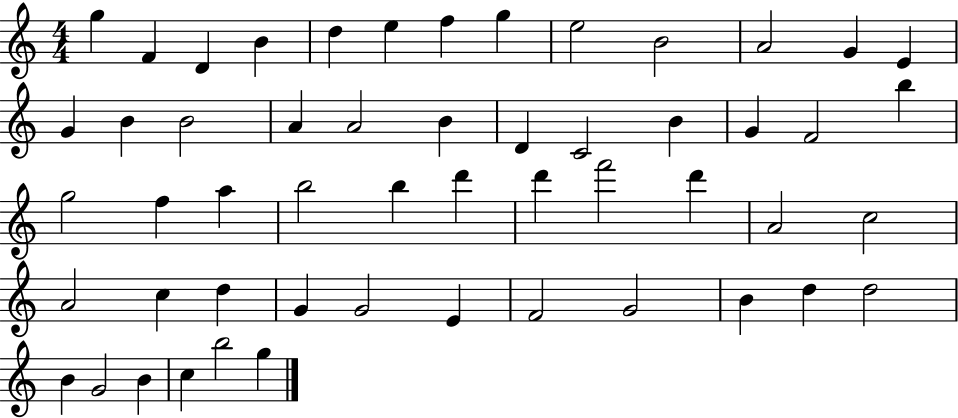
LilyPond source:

{
  \clef treble
  \numericTimeSignature
  \time 4/4
  \key c \major
  g''4 f'4 d'4 b'4 | d''4 e''4 f''4 g''4 | e''2 b'2 | a'2 g'4 e'4 | \break g'4 b'4 b'2 | a'4 a'2 b'4 | d'4 c'2 b'4 | g'4 f'2 b''4 | \break g''2 f''4 a''4 | b''2 b''4 d'''4 | d'''4 f'''2 d'''4 | a'2 c''2 | \break a'2 c''4 d''4 | g'4 g'2 e'4 | f'2 g'2 | b'4 d''4 d''2 | \break b'4 g'2 b'4 | c''4 b''2 g''4 | \bar "|."
}